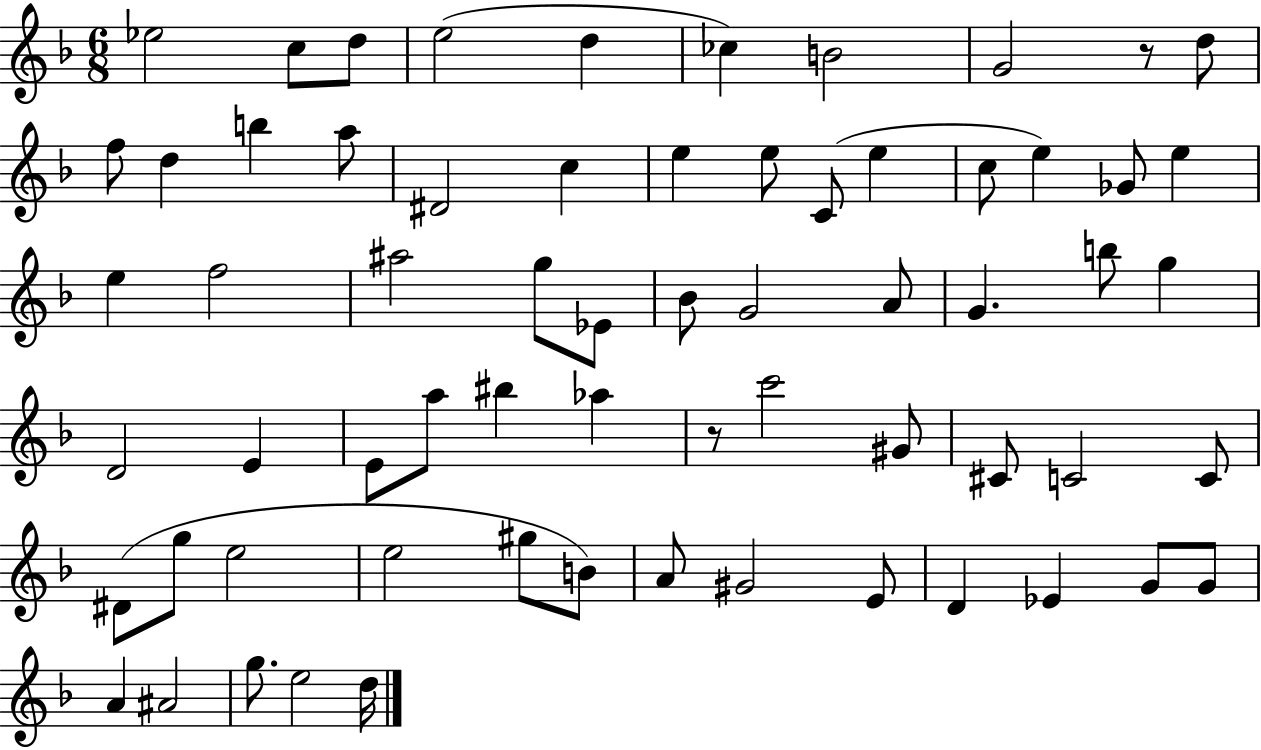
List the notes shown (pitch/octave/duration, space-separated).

Eb5/h C5/e D5/e E5/h D5/q Cb5/q B4/h G4/h R/e D5/e F5/e D5/q B5/q A5/e D#4/h C5/q E5/q E5/e C4/e E5/q C5/e E5/q Gb4/e E5/q E5/q F5/h A#5/h G5/e Eb4/e Bb4/e G4/h A4/e G4/q. B5/e G5/q D4/h E4/q E4/e A5/e B#5/q Ab5/q R/e C6/h G#4/e C#4/e C4/h C4/e D#4/e G5/e E5/h E5/h G#5/e B4/e A4/e G#4/h E4/e D4/q Eb4/q G4/e G4/e A4/q A#4/h G5/e. E5/h D5/s